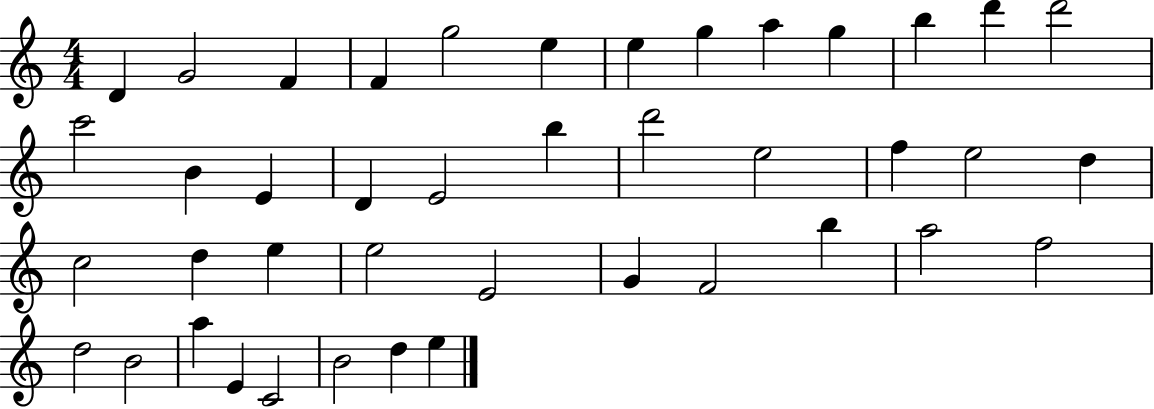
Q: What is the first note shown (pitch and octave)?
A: D4